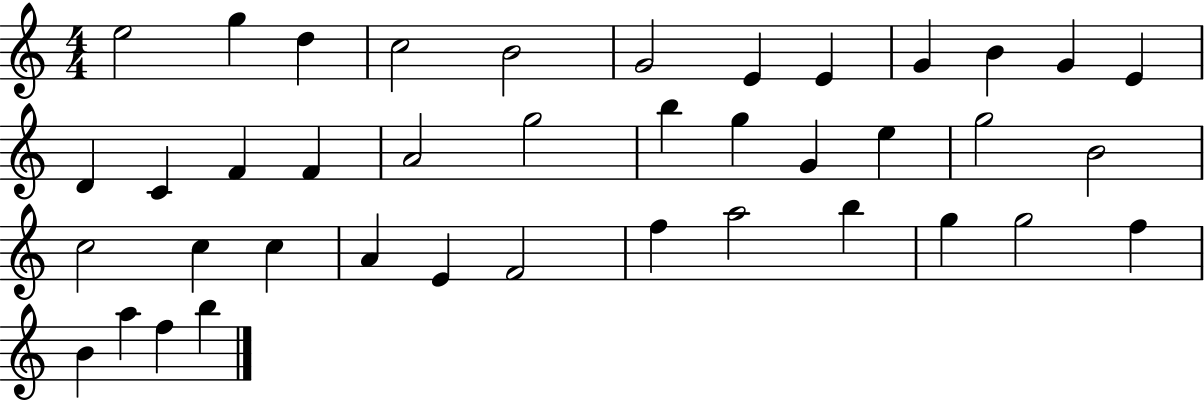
X:1
T:
M:4/4
L:1/8
K:C
e4 g2 d2 | c4 B4 | G4 E2 E2 | G2 B2 G2 E2 |
D2 C2 F2 F2 | A4 g4 | b2 g2 G2 e2 | g4 B4 |
c4 c2 c2 | A2 E2 F4 | f2 a4 b2 | g2 g4 f2 |
B2 a2 f2 b2 |]